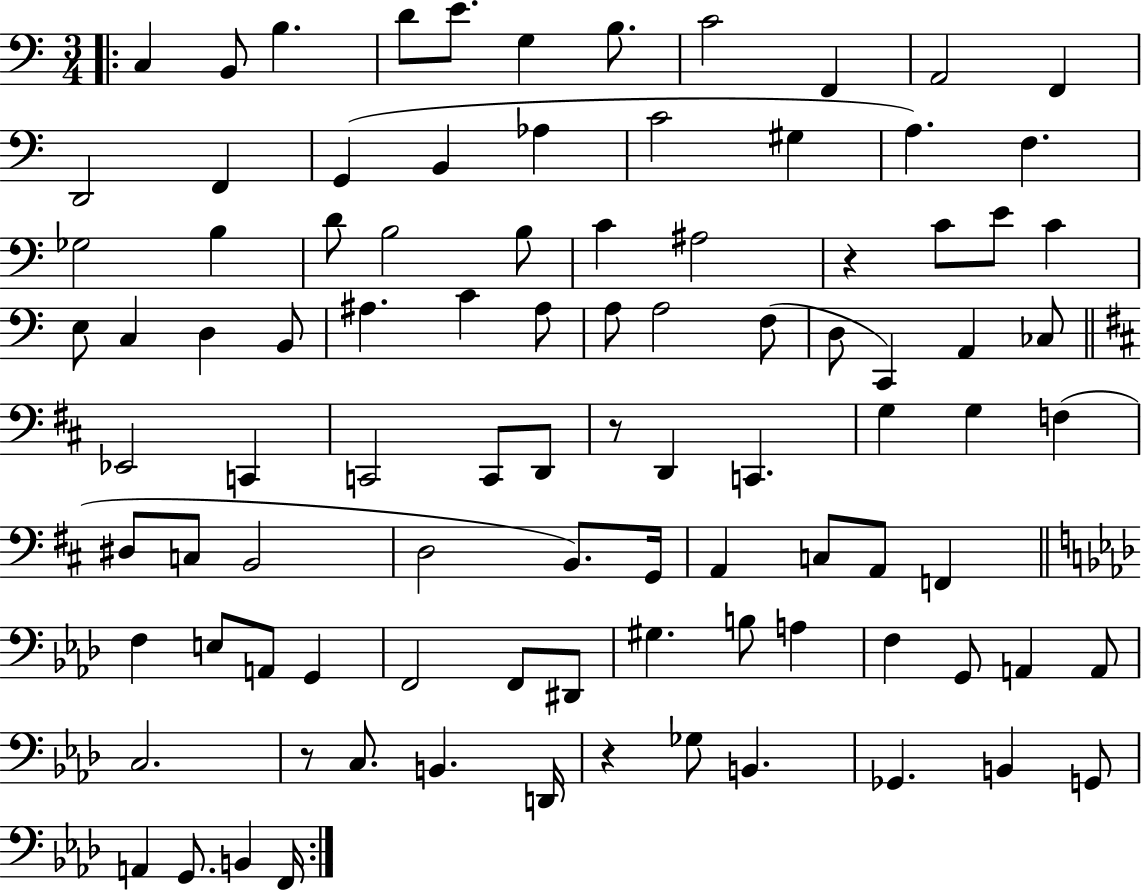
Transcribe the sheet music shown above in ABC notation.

X:1
T:
M:3/4
L:1/8
K:C clef=bass
|: C,2 B,, B,3 | D E3/2 G,2 B,3/2 | C4 F,,2 | A,,4 F,,2 |
D,,4 F,,2 | (G,,2 B,,2 _A,2 | C4 ^G,2 | A,3) F,3 |
_G,4 B,2 | D B,4 B, | C2 ^A,4 | z2 C E C2 |
E, C,2 D,2 B,, | ^A,3 C2 ^A, | A, A,4 (F, | D, C,,2) A,,2 _C, ||
K:Bm clef=bass
_E,,4 =C,,2 | =C,,4 =C,, D,, | z D,,2 =C,,3 | G,2 G,2 (=F,2 |
^D, =C, B,,4 | D,4 B,,3/2) G,,/2 | A,,2 =C, A,, =F,,2 ||
K:Ab clef=bass
F,2 =E, =A,, G,,2 | F,,4 F,, ^D,, | ^G,3 =B, =A,2 | F,2 G,, =A,,2 =A,, |
C,6 | z C,3/2 =B,,3 =D,,/2 | z2 _G, =B,,3 | _G,,3 =B,,2 =G,, |
=A,,2 G,,3/2 =B,,2 F,,/2 :|